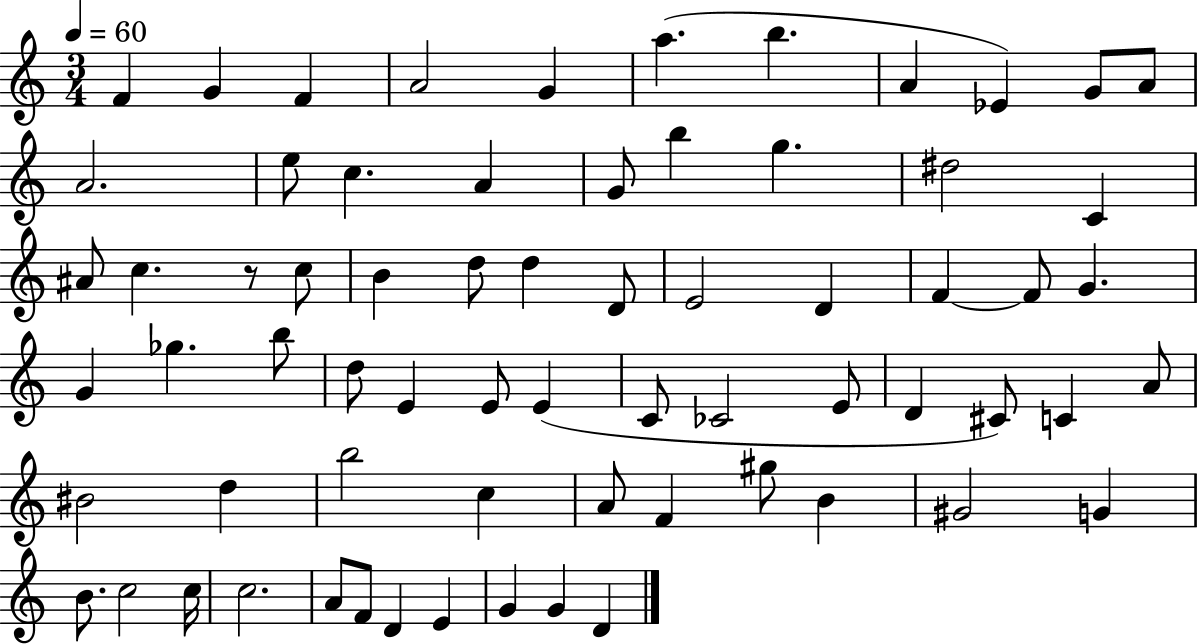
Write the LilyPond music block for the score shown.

{
  \clef treble
  \numericTimeSignature
  \time 3/4
  \key c \major
  \tempo 4 = 60
  f'4 g'4 f'4 | a'2 g'4 | a''4.( b''4. | a'4 ees'4) g'8 a'8 | \break a'2. | e''8 c''4. a'4 | g'8 b''4 g''4. | dis''2 c'4 | \break ais'8 c''4. r8 c''8 | b'4 d''8 d''4 d'8 | e'2 d'4 | f'4~ f'8 g'4. | \break g'4 ges''4. b''8 | d''8 e'4 e'8 e'4( | c'8 ces'2 e'8 | d'4 cis'8) c'4 a'8 | \break bis'2 d''4 | b''2 c''4 | a'8 f'4 gis''8 b'4 | gis'2 g'4 | \break b'8. c''2 c''16 | c''2. | a'8 f'8 d'4 e'4 | g'4 g'4 d'4 | \break \bar "|."
}